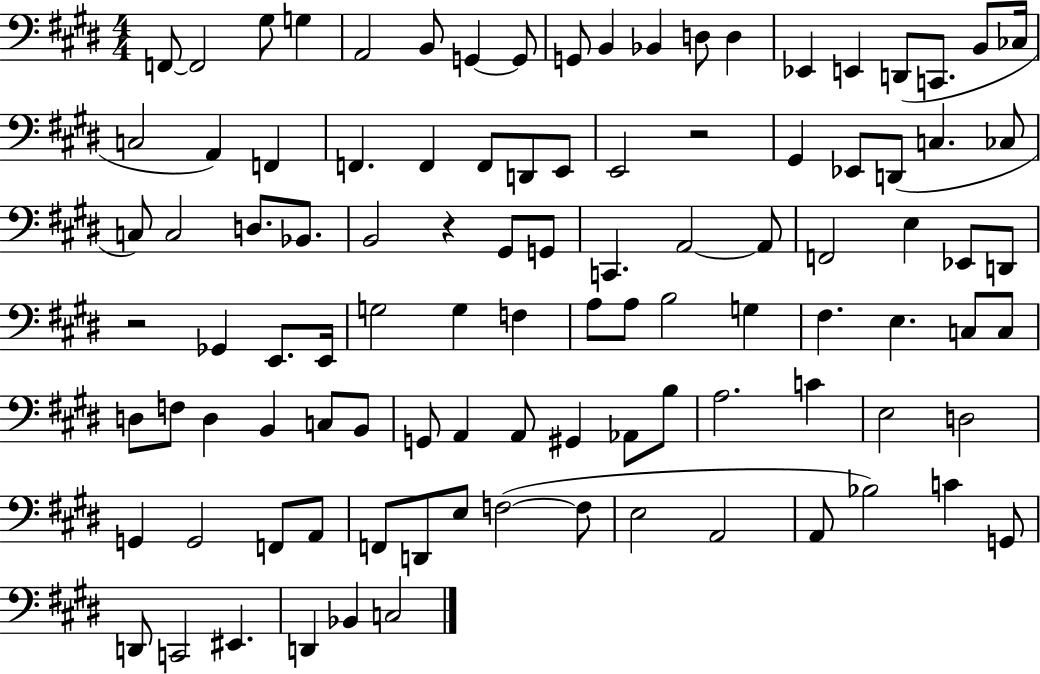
F2/e F2/h G#3/e G3/q A2/h B2/e G2/q G2/e G2/e B2/q Bb2/q D3/e D3/q Eb2/q E2/q D2/e C2/e. B2/e Cb3/s C3/h A2/q F2/q F2/q. F2/q F2/e D2/e E2/e E2/h R/h G#2/q Eb2/e D2/e C3/q. Cb3/e C3/e C3/h D3/e. Bb2/e. B2/h R/q G#2/e G2/e C2/q. A2/h A2/e F2/h E3/q Eb2/e D2/e R/h Gb2/q E2/e. E2/s G3/h G3/q F3/q A3/e A3/e B3/h G3/q F#3/q. E3/q. C3/e C3/e D3/e F3/e D3/q B2/q C3/e B2/e G2/e A2/q A2/e G#2/q Ab2/e B3/e A3/h. C4/q E3/h D3/h G2/q G2/h F2/e A2/e F2/e D2/e E3/e F3/h F3/e E3/h A2/h A2/e Bb3/h C4/q G2/e D2/e C2/h E#2/q. D2/q Bb2/q C3/h